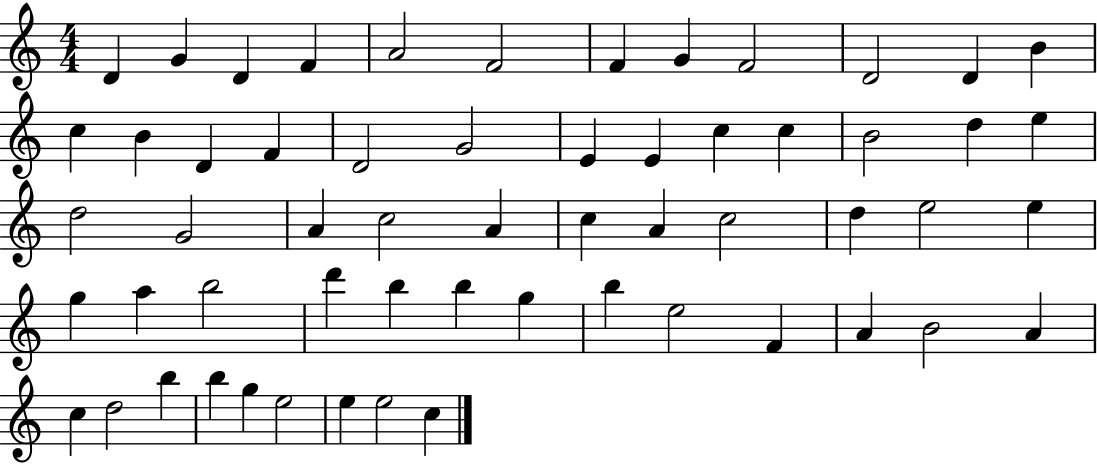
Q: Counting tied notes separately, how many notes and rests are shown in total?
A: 58